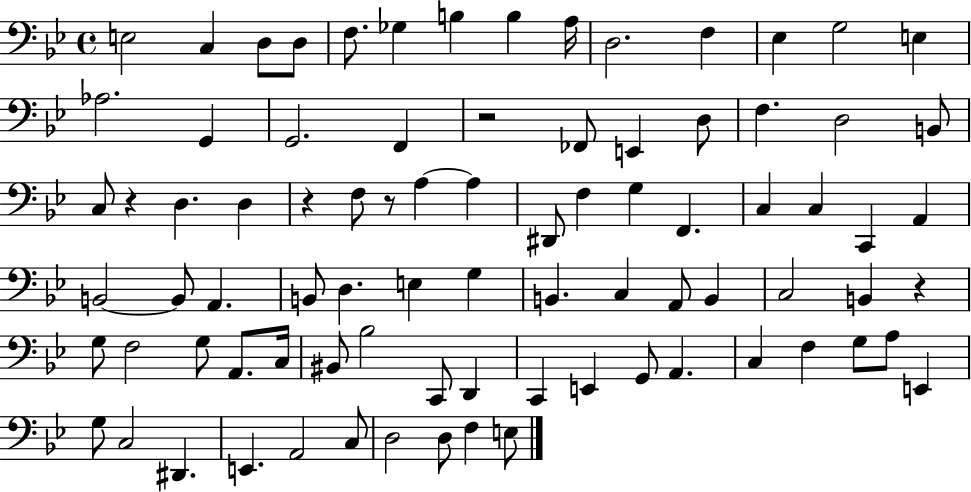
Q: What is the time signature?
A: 4/4